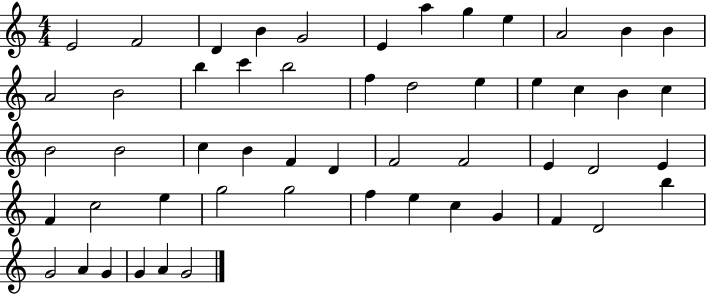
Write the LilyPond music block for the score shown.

{
  \clef treble
  \numericTimeSignature
  \time 4/4
  \key c \major
  e'2 f'2 | d'4 b'4 g'2 | e'4 a''4 g''4 e''4 | a'2 b'4 b'4 | \break a'2 b'2 | b''4 c'''4 b''2 | f''4 d''2 e''4 | e''4 c''4 b'4 c''4 | \break b'2 b'2 | c''4 b'4 f'4 d'4 | f'2 f'2 | e'4 d'2 e'4 | \break f'4 c''2 e''4 | g''2 g''2 | f''4 e''4 c''4 g'4 | f'4 d'2 b''4 | \break g'2 a'4 g'4 | g'4 a'4 g'2 | \bar "|."
}